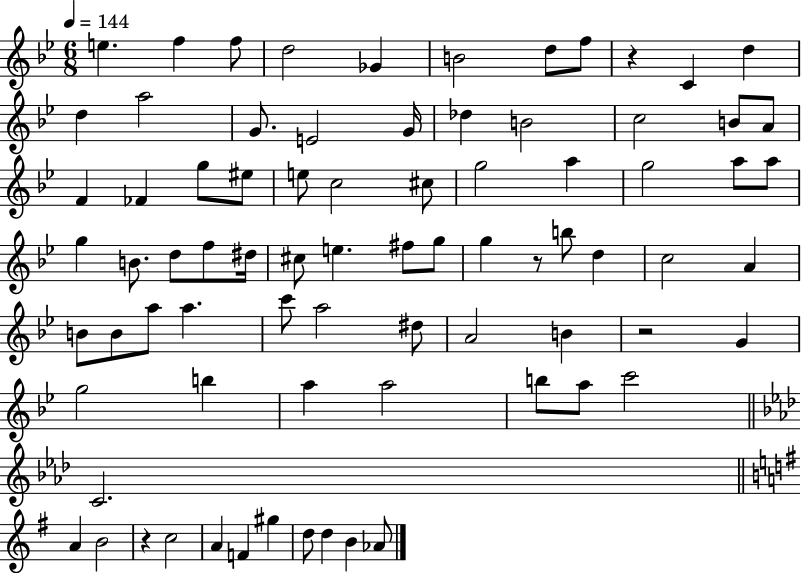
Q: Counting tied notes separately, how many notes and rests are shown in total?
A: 78